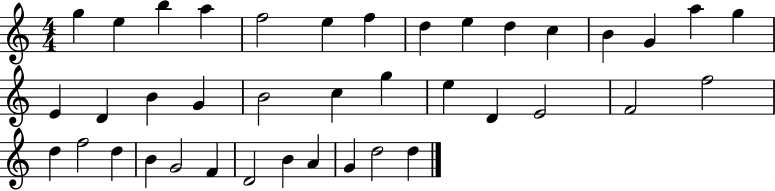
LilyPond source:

{
  \clef treble
  \numericTimeSignature
  \time 4/4
  \key c \major
  g''4 e''4 b''4 a''4 | f''2 e''4 f''4 | d''4 e''4 d''4 c''4 | b'4 g'4 a''4 g''4 | \break e'4 d'4 b'4 g'4 | b'2 c''4 g''4 | e''4 d'4 e'2 | f'2 f''2 | \break d''4 f''2 d''4 | b'4 g'2 f'4 | d'2 b'4 a'4 | g'4 d''2 d''4 | \break \bar "|."
}